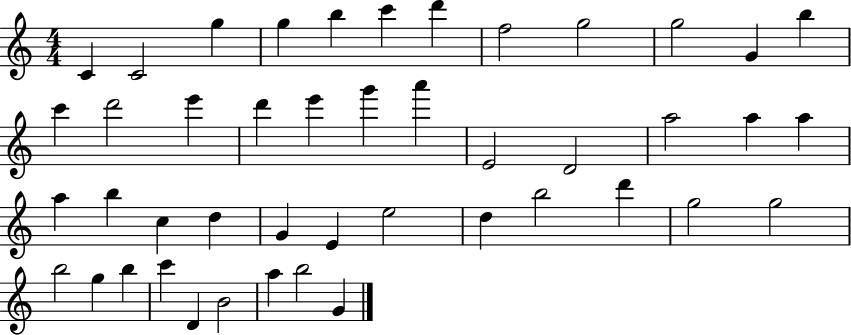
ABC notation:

X:1
T:
M:4/4
L:1/8
K:C
C2 C4 g2 | g2 b2 c'2 d'2 | f4 g4 | g4 G2 b2 |
c'2 d'4 e'2 | d'2 e'2 g'2 a'2 | E4 D4 | a4 a2 a2 |
a2 b2 c2 d2 | G2 E2 e4 | d2 b4 d'2 | g4 g4 |
b4 g2 b2 | c'2 D2 B4 | a2 b4 G2 |]